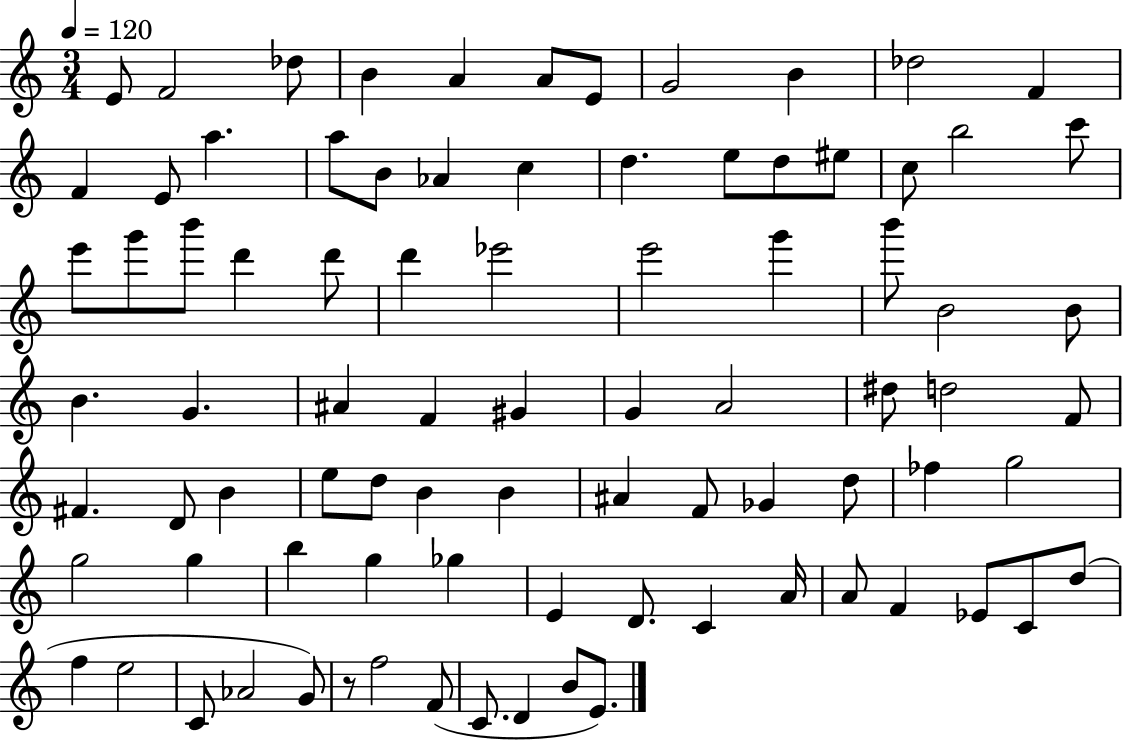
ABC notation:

X:1
T:
M:3/4
L:1/8
Q:1/4=120
K:C
E F4 _d | B2 A2 A E | G4 B2 | _d4 F2 |
F2 E a3 | a B _A2 c2 | d3 e d ^e | c b4 c' |
e' g' b' d'2 d' | d'2 _e'4 | e'4 g'2 | b' B4 B |
B3 G3 | ^A2 F2 ^G2 | G2 A4 | ^d =d4 F |
^F3 D B2 | e d B2 B2 | ^A2 F _G2 d | _f2 g4 |
g4 g2 | b2 g2 _g2 | E2 D3/2 C2 A/2 | A F2 _E C (d |
f2 e4 | C _A4 G) | z f4 (F | C3/2 D2 B E3/2) |]